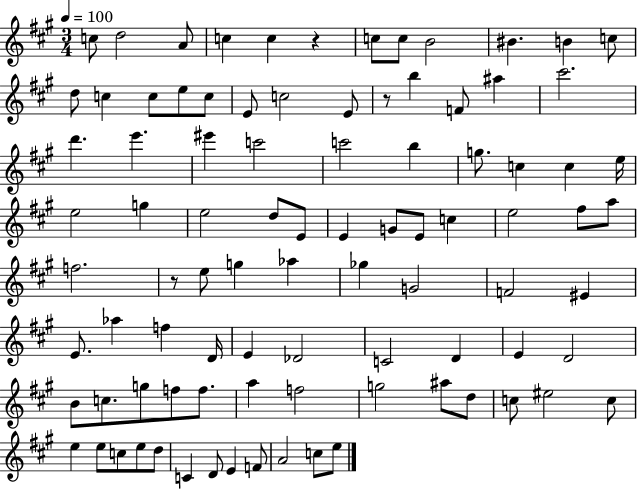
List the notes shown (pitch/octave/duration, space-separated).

C5/e D5/h A4/e C5/q C5/q R/q C5/e C5/e B4/h B#4/q. B4/q C5/e D5/e C5/q C5/e E5/e C5/e E4/e C5/h E4/e R/e B5/q F4/e A#5/q C#6/h. D6/q. E6/q. E#6/q C6/h C6/h B5/q G5/e. C5/q C5/q E5/s E5/h G5/q E5/h D5/e E4/e E4/q G4/e E4/e C5/q E5/h F#5/e A5/e F5/h. R/e E5/e G5/q Ab5/q Gb5/q G4/h F4/h E#4/q E4/e. Ab5/q F5/q D4/s E4/q Db4/h C4/h D4/q E4/q D4/h B4/e C5/e. G5/e F5/e F5/e. A5/q F5/h G5/h A#5/e D5/e C5/e E#5/h C5/e E5/q E5/e C5/e E5/e D5/e C4/q D4/e E4/q F4/e A4/h C5/e E5/e